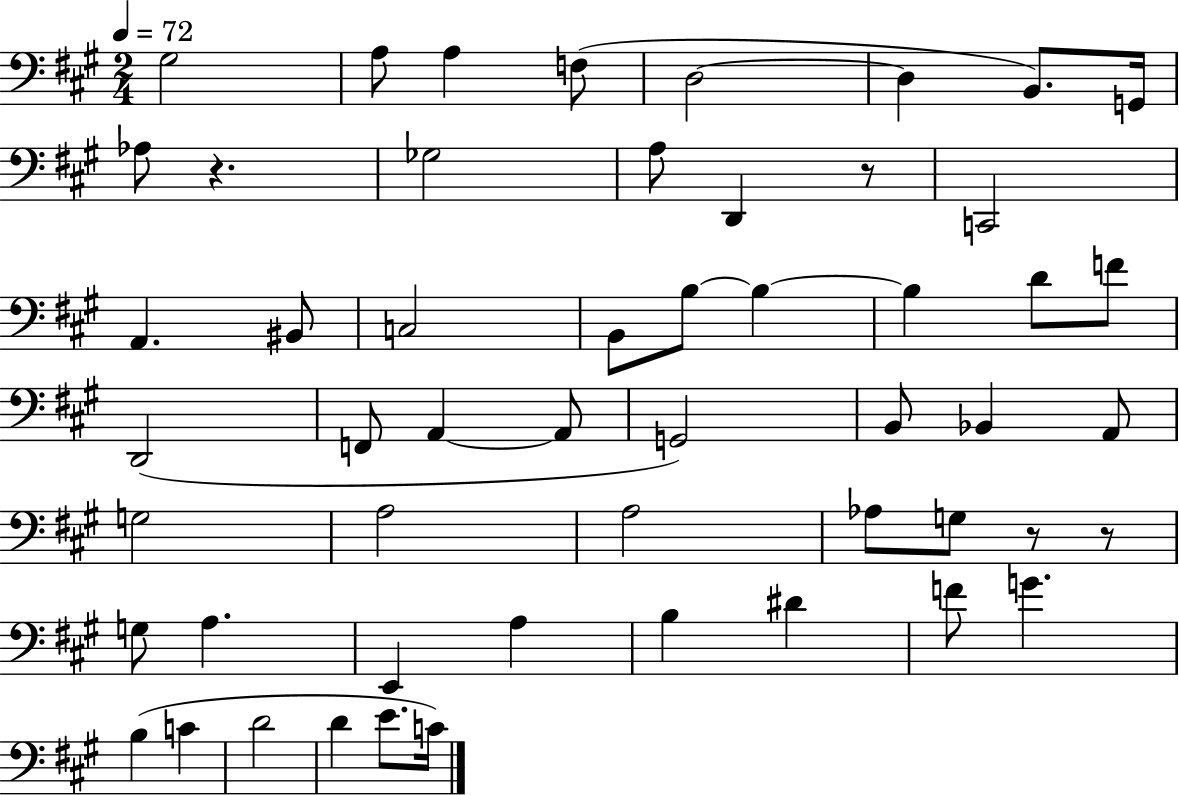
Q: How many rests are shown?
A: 4